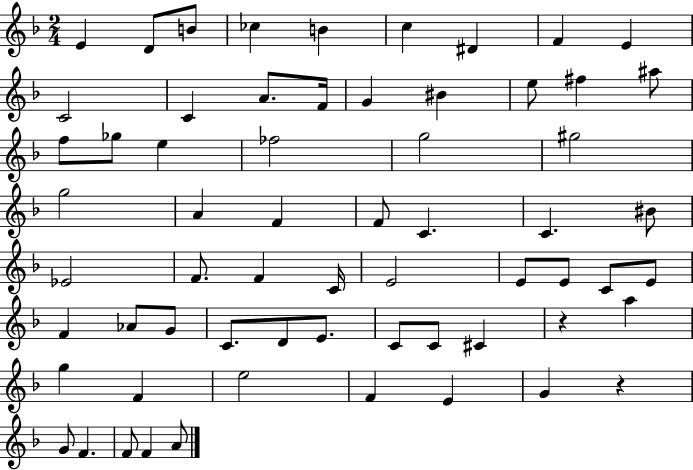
{
  \clef treble
  \numericTimeSignature
  \time 2/4
  \key f \major
  e'4 d'8 b'8 | ces''4 b'4 | c''4 dis'4 | f'4 e'4 | \break c'2 | c'4 a'8. f'16 | g'4 bis'4 | e''8 fis''4 ais''8 | \break f''8 ges''8 e''4 | fes''2 | g''2 | gis''2 | \break g''2 | a'4 f'4 | f'8 c'4. | c'4. bis'8 | \break ees'2 | f'8. f'4 c'16 | e'2 | e'8 e'8 c'8 e'8 | \break f'4 aes'8 g'8 | c'8. d'8 e'8. | c'8 c'8 cis'4 | r4 a''4 | \break g''4 f'4 | e''2 | f'4 e'4 | g'4 r4 | \break g'8 f'4. | f'8 f'4 a'8 | \bar "|."
}